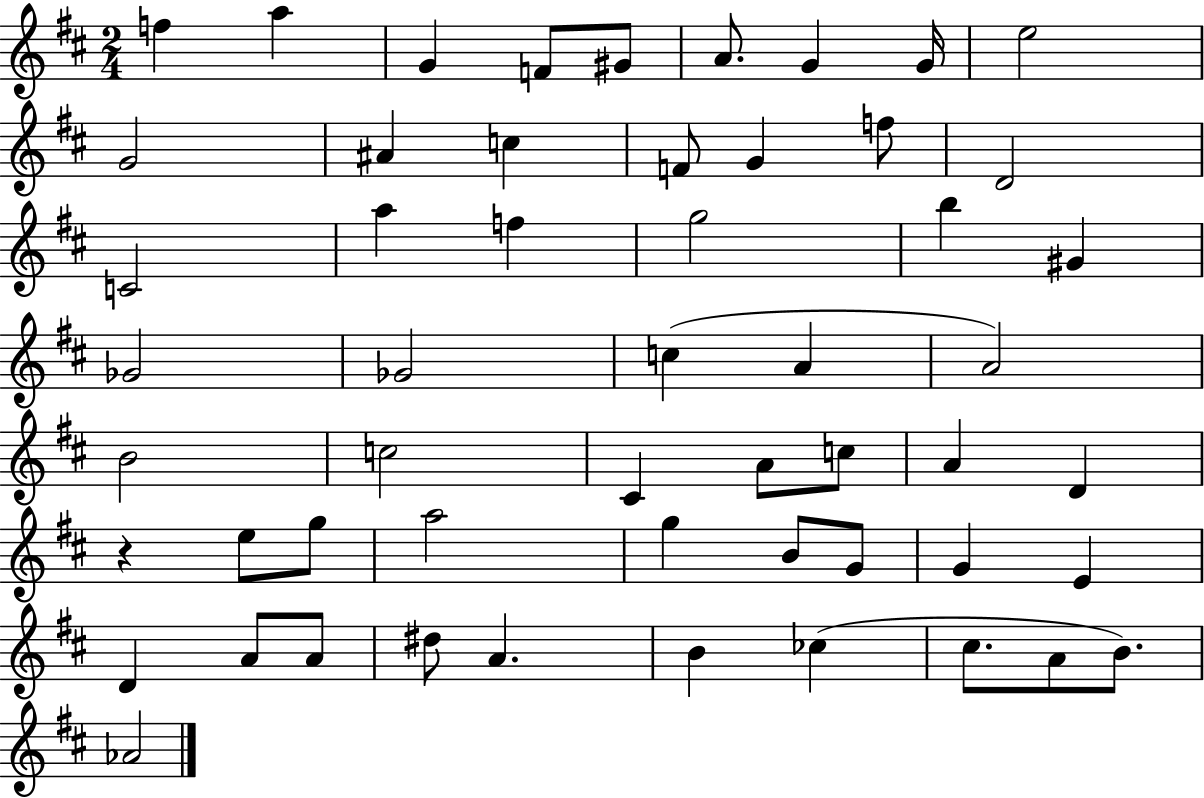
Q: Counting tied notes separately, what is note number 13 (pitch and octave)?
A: F4